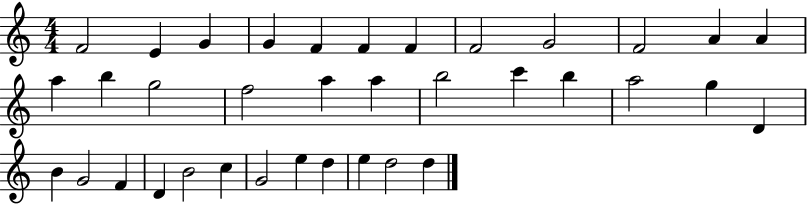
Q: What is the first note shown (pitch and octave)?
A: F4